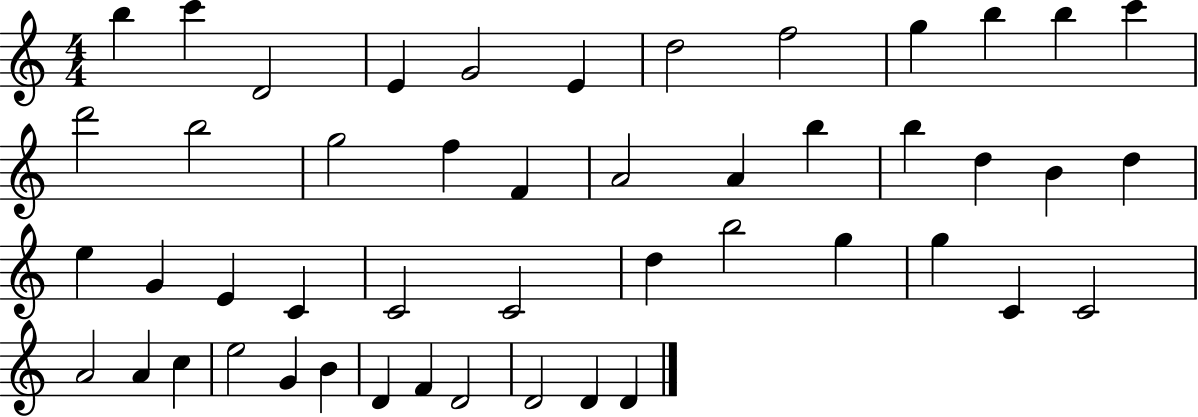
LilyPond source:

{
  \clef treble
  \numericTimeSignature
  \time 4/4
  \key c \major
  b''4 c'''4 d'2 | e'4 g'2 e'4 | d''2 f''2 | g''4 b''4 b''4 c'''4 | \break d'''2 b''2 | g''2 f''4 f'4 | a'2 a'4 b''4 | b''4 d''4 b'4 d''4 | \break e''4 g'4 e'4 c'4 | c'2 c'2 | d''4 b''2 g''4 | g''4 c'4 c'2 | \break a'2 a'4 c''4 | e''2 g'4 b'4 | d'4 f'4 d'2 | d'2 d'4 d'4 | \break \bar "|."
}